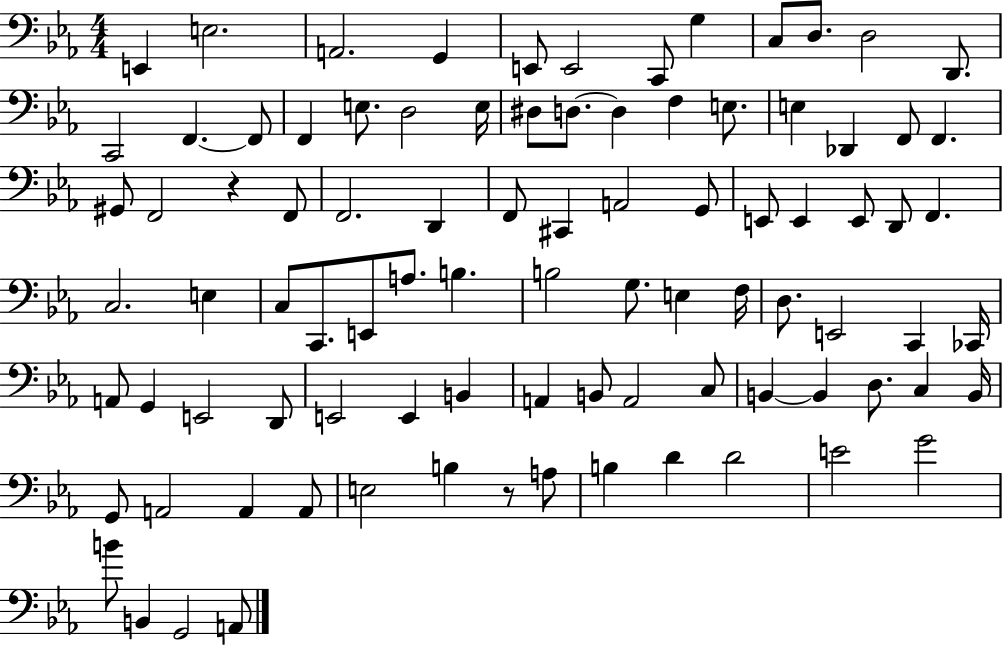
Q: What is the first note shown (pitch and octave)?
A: E2